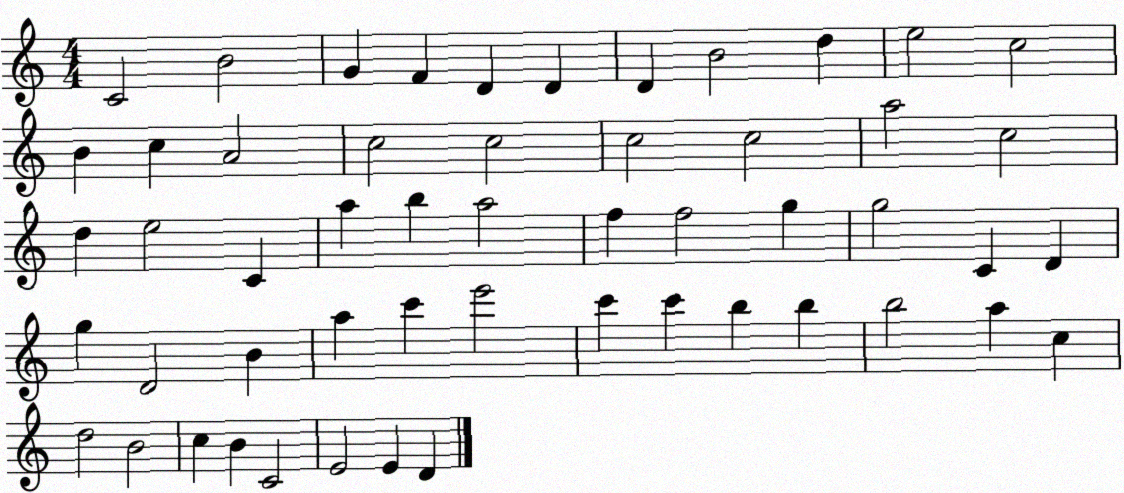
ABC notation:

X:1
T:
M:4/4
L:1/8
K:C
C4 B4 | G2 F2 D2 D2 | D2 B4 d2 | e4 c4 |
B2 c2 A4 | c4 c4 | c4 c4 | a4 c4 |
d2 e4 C2 | a2 b2 a4 | f2 f4 g2 | g4 C2 D2 |
g2 D4 B2 | a2 c'2 e'4 | c'2 c'2 b2 b2 | b4 a2 c2 |
d4 B4 | c2 B2 C4 | E4 E2 D2 |]